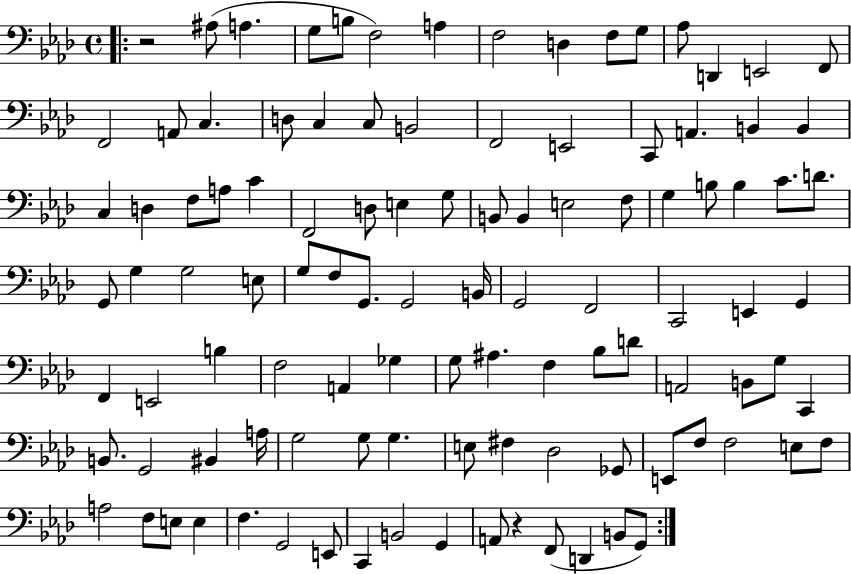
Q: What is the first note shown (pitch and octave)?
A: A#3